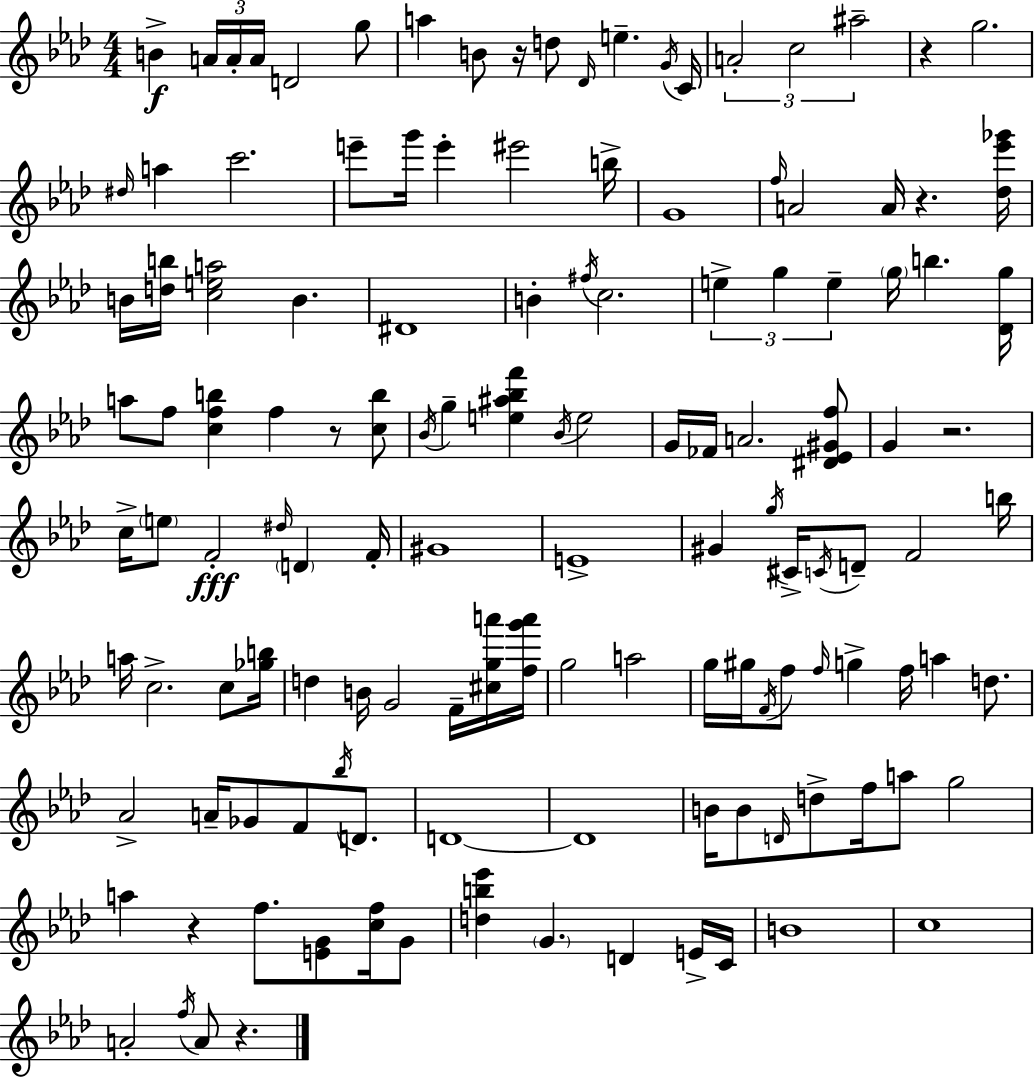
B4/q 3(A4/s A4/s A4/s) D4/h G5/e A5/q B4/e R/s D5/e {Db4/s} E5/q. {G4/s} C4/s 3(A4/h C5/h A#5/h) R/q G5/h. {D#5/s} A5/q C6/h. E6/e G6/s E6/q E#6/h B5/s G4/w {F5/s} A4/h A4/s R/q. [Db5,Eb6,Gb6]/s B4/s [D5,B5]/s [C5,E5,A5]/h B4/q. D#4/w B4/q {F#5/s} C5/h. 3(E5/q G5/q E5/q) G5/s B5/q. [Db4,G5]/s A5/e F5/e [C5,F5,B5]/q F5/q R/e [C5,B5]/e {Bb4/s} G5/q [E5,A#5,Bb5,F6]/q {Bb4/s} E5/h G4/s Fb4/s A4/h. [D#4,Eb4,G#4,F5]/e G4/q R/h. C5/s E5/e F4/h {D#5/s} D4/q F4/s G#4/w E4/w G#4/q {G5/s} C#4/s {C4/s} D4/e F4/h B5/s A5/s C5/h. C5/e [Gb5,B5]/s D5/q B4/s G4/h F4/s [C#5,G5,A6]/s [F5,G6,A6]/s G5/h A5/h G5/s G#5/s {F4/s} F5/e {F5/s} G5/q F5/s A5/q D5/e. Ab4/h A4/s Gb4/e F4/e {Bb5/s} D4/e. D4/w D4/w B4/s B4/e {D4/s} D5/e F5/s A5/e G5/h A5/q R/q F5/e. [E4,G4]/e [C5,F5]/s G4/e [D5,B5,Eb6]/q G4/q. D4/q E4/s C4/s B4/w C5/w A4/h {F5/s} A4/e R/q.